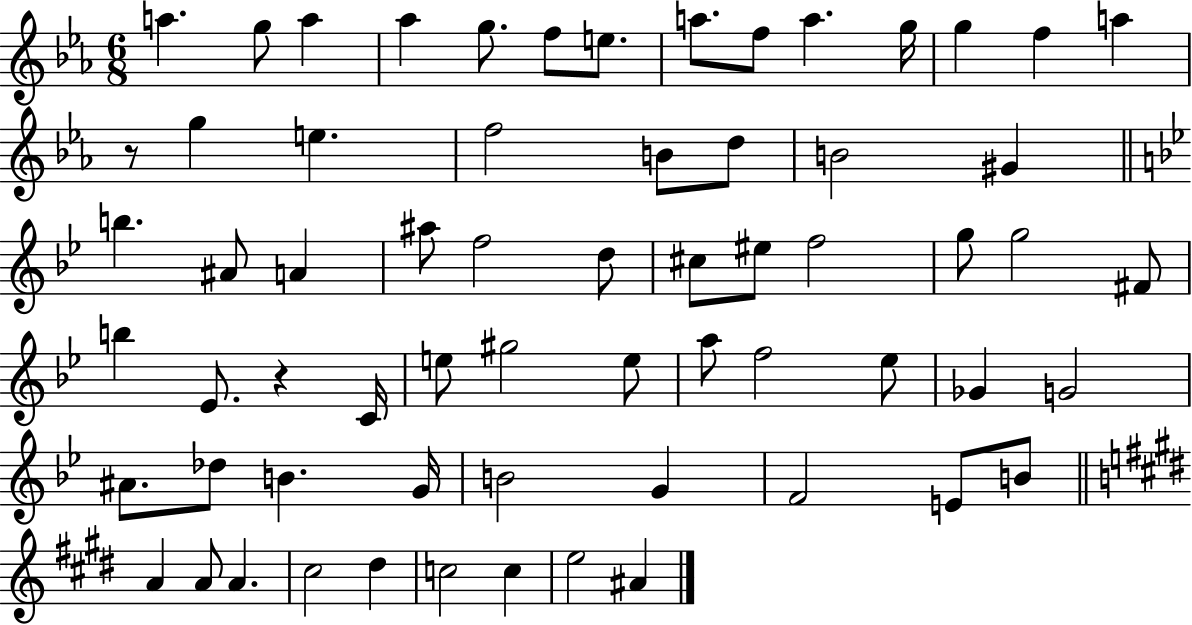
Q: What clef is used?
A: treble